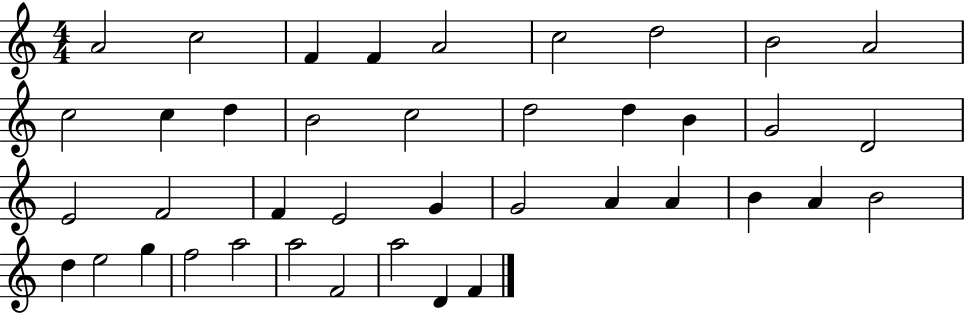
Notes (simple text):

A4/h C5/h F4/q F4/q A4/h C5/h D5/h B4/h A4/h C5/h C5/q D5/q B4/h C5/h D5/h D5/q B4/q G4/h D4/h E4/h F4/h F4/q E4/h G4/q G4/h A4/q A4/q B4/q A4/q B4/h D5/q E5/h G5/q F5/h A5/h A5/h F4/h A5/h D4/q F4/q